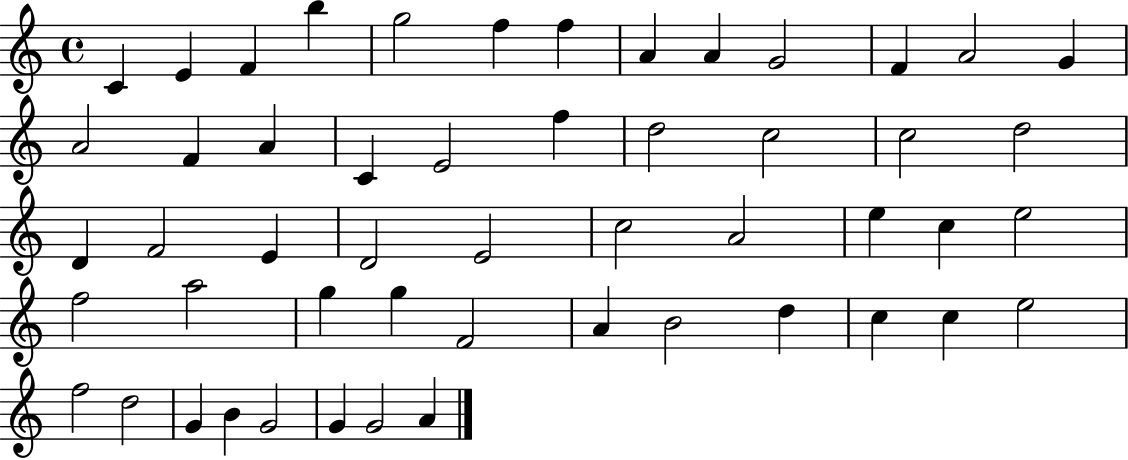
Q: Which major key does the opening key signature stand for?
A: C major